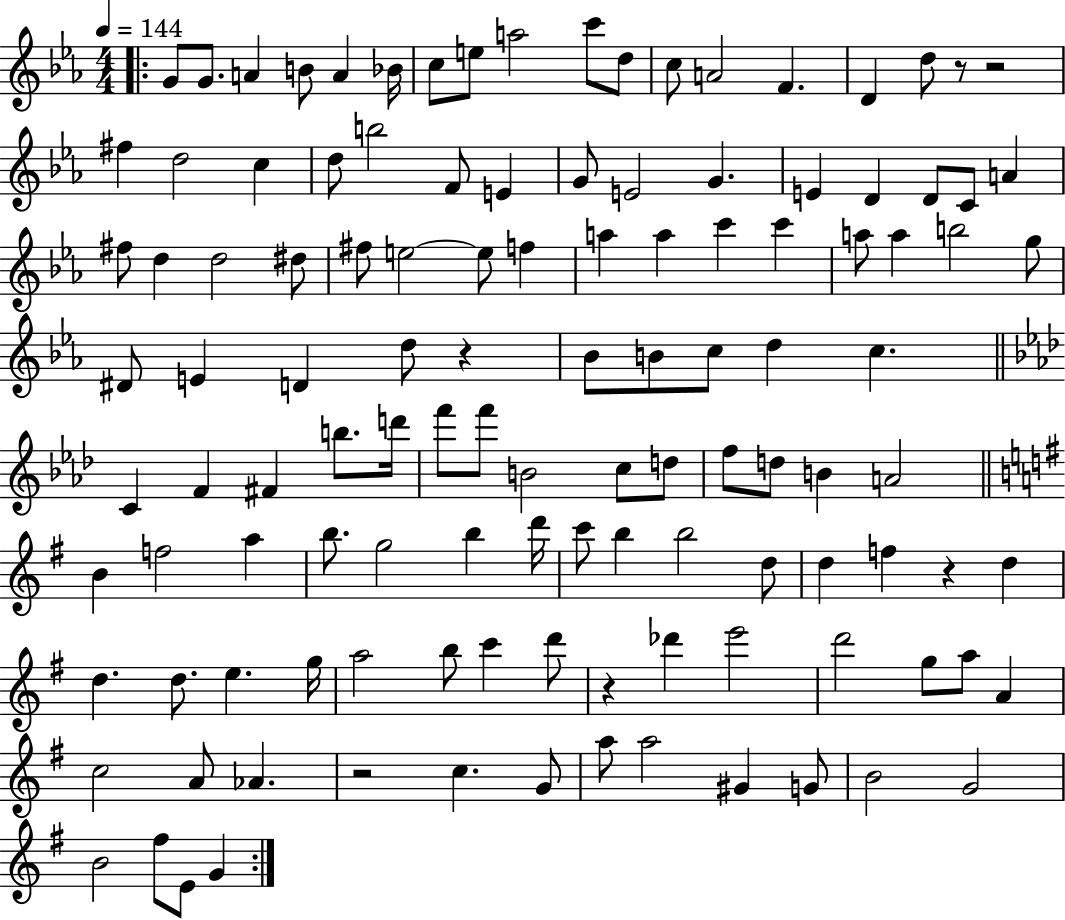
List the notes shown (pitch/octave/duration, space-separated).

G4/e G4/e. A4/q B4/e A4/q Bb4/s C5/e E5/e A5/h C6/e D5/e C5/e A4/h F4/q. D4/q D5/e R/e R/h F#5/q D5/h C5/q D5/e B5/h F4/e E4/q G4/e E4/h G4/q. E4/q D4/q D4/e C4/e A4/q F#5/e D5/q D5/h D#5/e F#5/e E5/h E5/e F5/q A5/q A5/q C6/q C6/q A5/e A5/q B5/h G5/e D#4/e E4/q D4/q D5/e R/q Bb4/e B4/e C5/e D5/q C5/q. C4/q F4/q F#4/q B5/e. D6/s F6/e F6/e B4/h C5/e D5/e F5/e D5/e B4/q A4/h B4/q F5/h A5/q B5/e. G5/h B5/q D6/s C6/e B5/q B5/h D5/e D5/q F5/q R/q D5/q D5/q. D5/e. E5/q. G5/s A5/h B5/e C6/q D6/e R/q Db6/q E6/h D6/h G5/e A5/e A4/q C5/h A4/e Ab4/q. R/h C5/q. G4/e A5/e A5/h G#4/q G4/e B4/h G4/h B4/h F#5/e E4/e G4/q